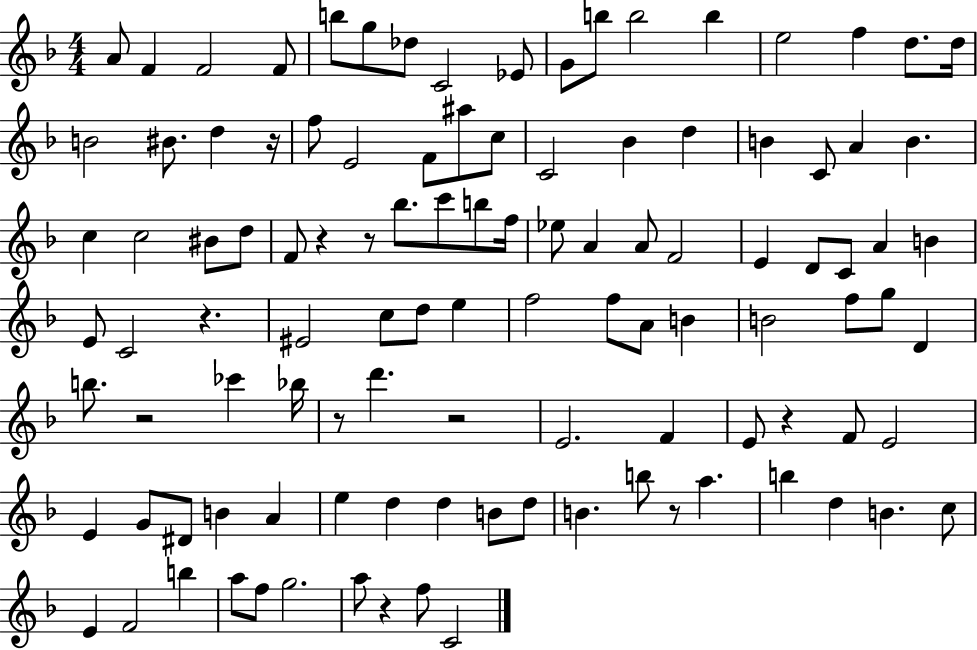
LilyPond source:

{
  \clef treble
  \numericTimeSignature
  \time 4/4
  \key f \major
  a'8 f'4 f'2 f'8 | b''8 g''8 des''8 c'2 ees'8 | g'8 b''8 b''2 b''4 | e''2 f''4 d''8. d''16 | \break b'2 bis'8. d''4 r16 | f''8 e'2 f'8 ais''8 c''8 | c'2 bes'4 d''4 | b'4 c'8 a'4 b'4. | \break c''4 c''2 bis'8 d''8 | f'8 r4 r8 bes''8. c'''8 b''8 f''16 | ees''8 a'4 a'8 f'2 | e'4 d'8 c'8 a'4 b'4 | \break e'8 c'2 r4. | eis'2 c''8 d''8 e''4 | f''2 f''8 a'8 b'4 | b'2 f''8 g''8 d'4 | \break b''8. r2 ces'''4 bes''16 | r8 d'''4. r2 | e'2. f'4 | e'8 r4 f'8 e'2 | \break e'4 g'8 dis'8 b'4 a'4 | e''4 d''4 d''4 b'8 d''8 | b'4. b''8 r8 a''4. | b''4 d''4 b'4. c''8 | \break e'4 f'2 b''4 | a''8 f''8 g''2. | a''8 r4 f''8 c'2 | \bar "|."
}